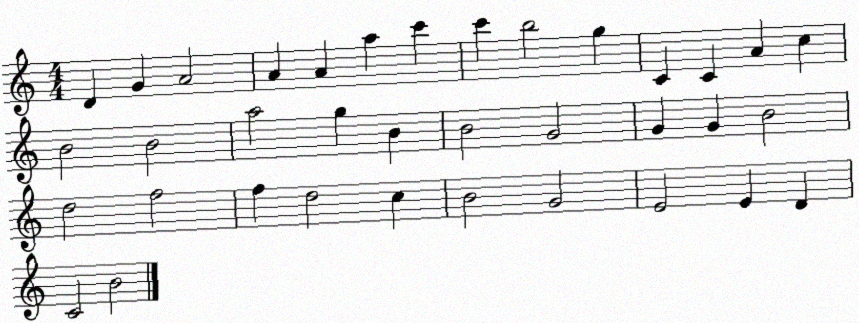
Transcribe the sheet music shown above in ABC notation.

X:1
T:
M:4/4
L:1/8
K:C
D2 G2 A4 | A2 A2 a2 c'2 | c'2 b4 g2 | C2 C2 A2 c2 |
B4 B4 | a4 g2 B2 | B4 G4 | G2 G2 B4 |
d4 f4 | f2 d4 c2 | B4 G4 | E4 E2 D2 |
C4 B4 |]